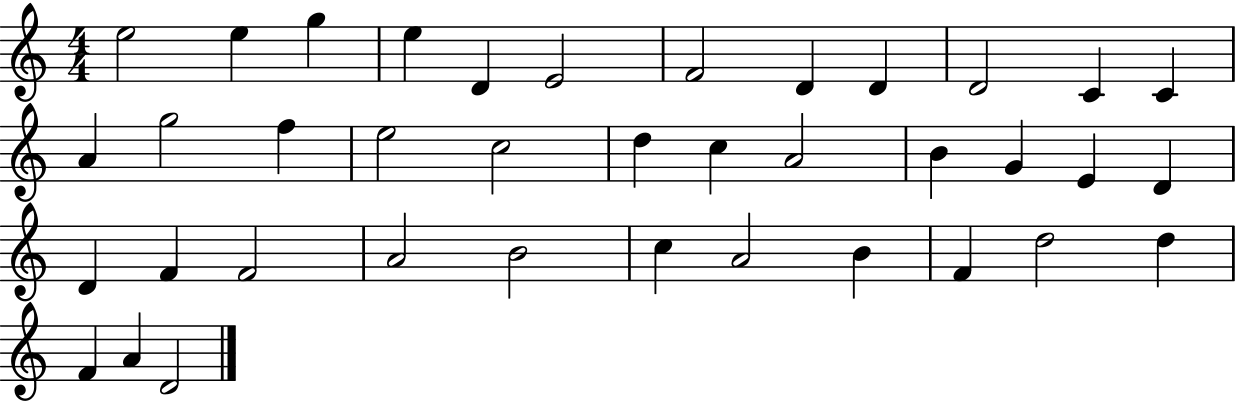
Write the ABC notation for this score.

X:1
T:
M:4/4
L:1/8
K:C
e4 e2 g2 | e2 D2 E4 | F4 D2 D2 | D4 C2 C2 |
A2 g4 f2 | e4 c4 | d2 c2 A4 | B2 G2 E2 D2 |
D2 F2 F4 | A4 B4 | c2 A4 B2 | F2 d4 d2 |
F2 A2 D4 |]